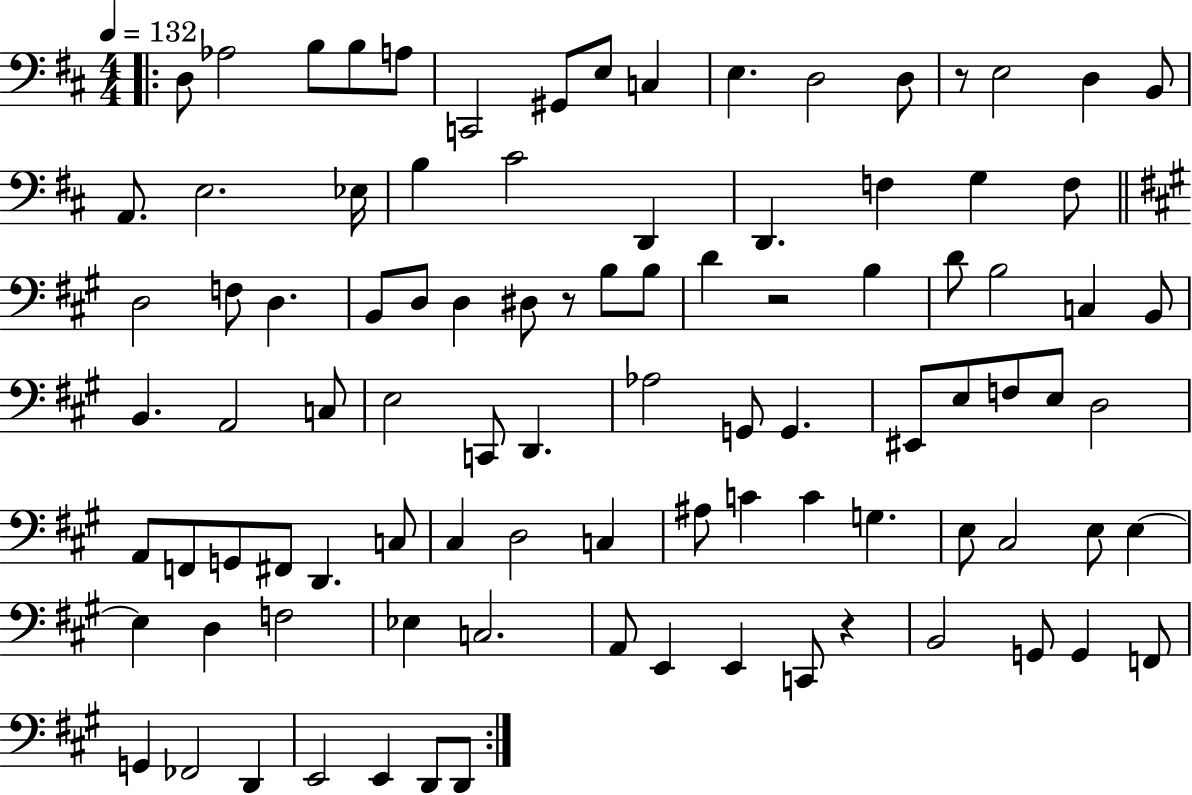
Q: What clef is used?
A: bass